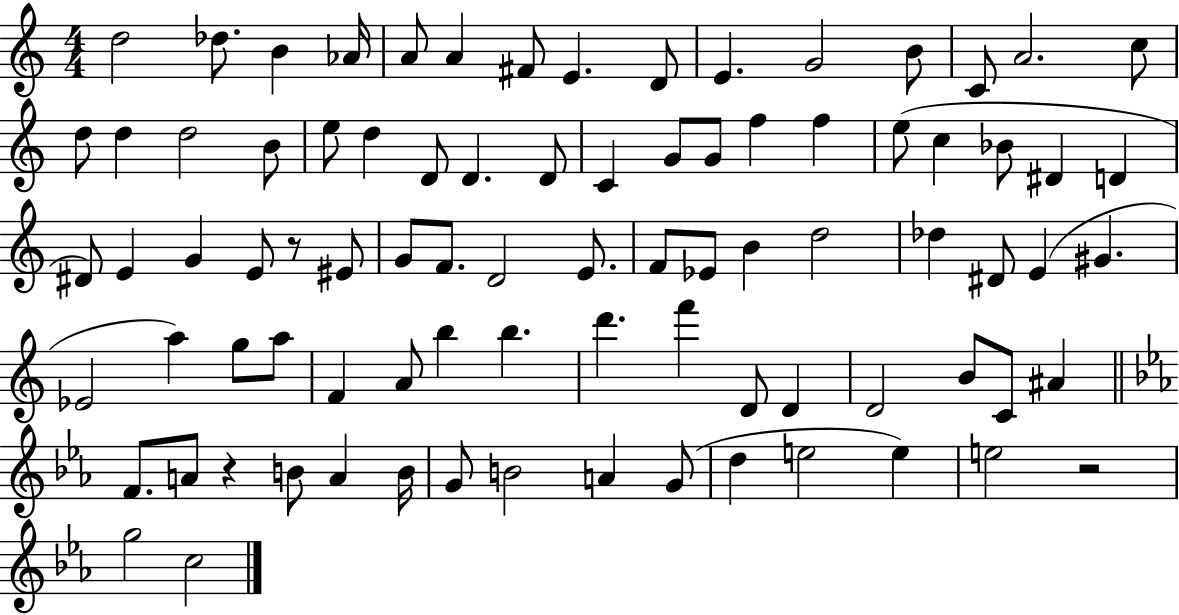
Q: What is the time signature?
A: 4/4